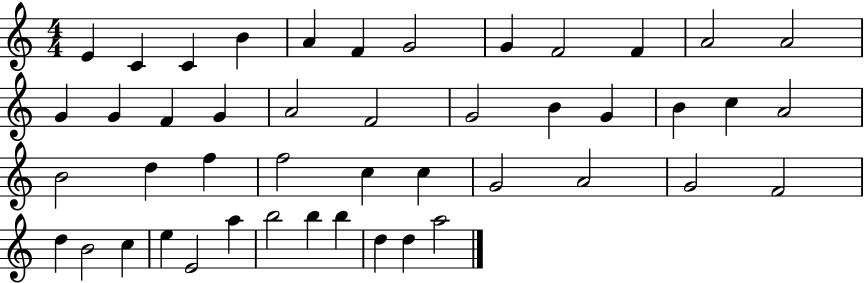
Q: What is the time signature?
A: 4/4